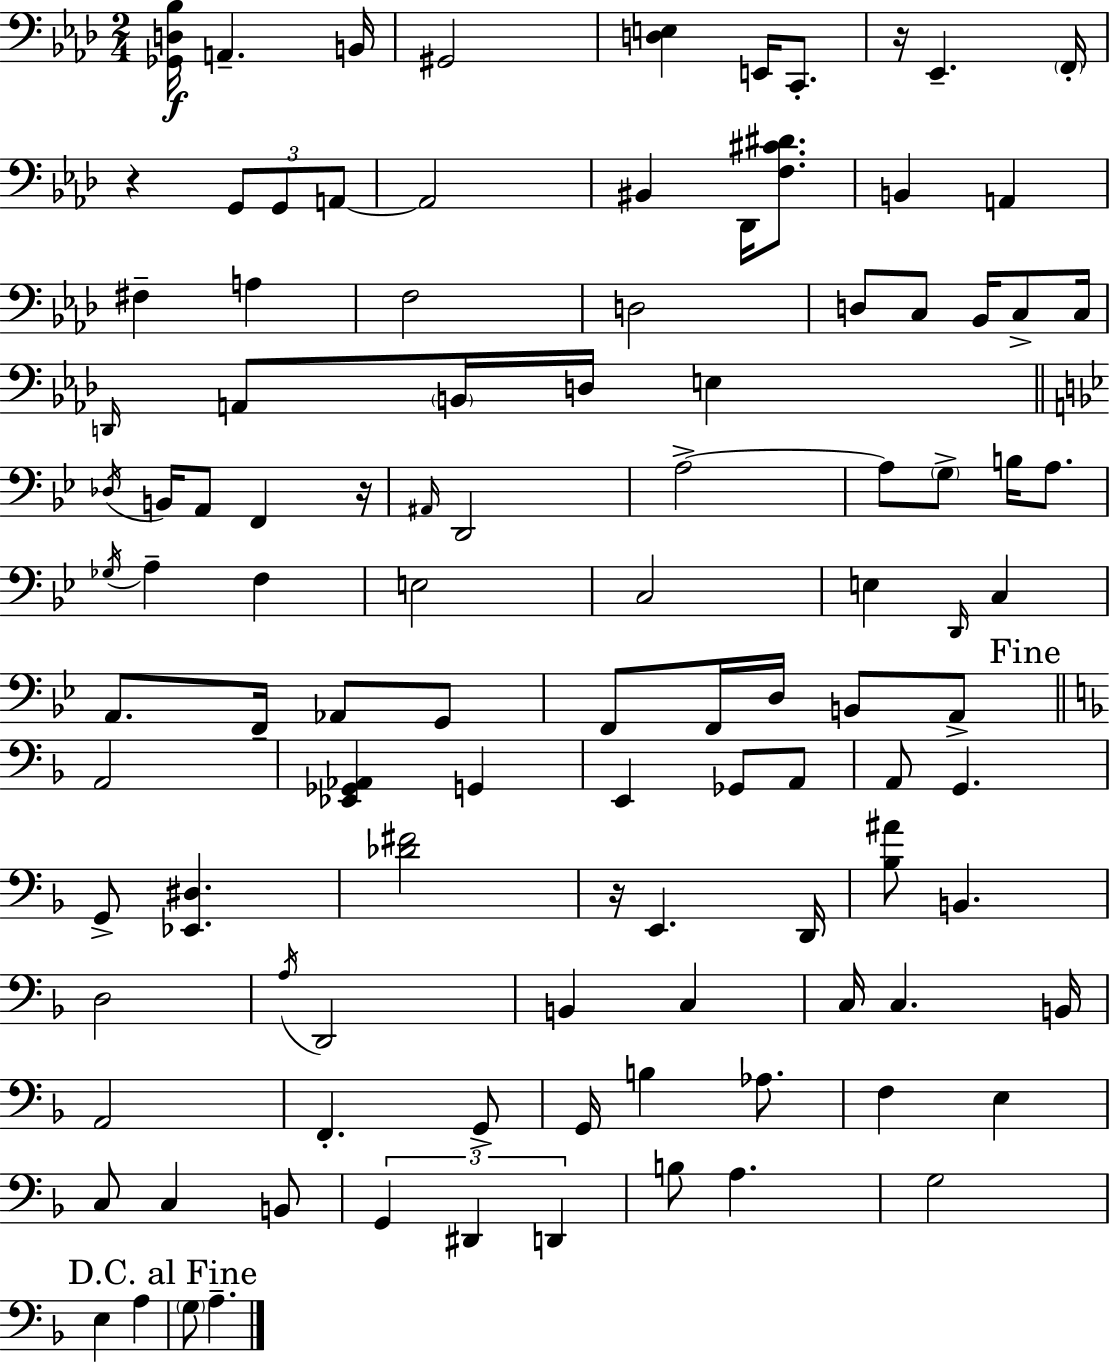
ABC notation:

X:1
T:
M:2/4
L:1/8
K:Fm clef=bass
!f![_G,,=D,B,]/2 !tenuto!=A,,3 =B,,/2 | ^G,,4 | [=D,=E,]2 =E,,/2 .C,,3/2 | z/2 !tenuto!E,,3 .F,,/2 |
z2 (3G,, G,, =A,,- | =A,,4 | ^B,,2 D,,/2 [F,^C^D]3/2 | =B,,2 =A,,2 |
!tenuto!^F,2 =A,2 | F,4 | =D,4 | =D, C, B,,/2 !accent!C, C,/2 |
{=D,,/2} =A,, =B,,/2 =D,/2 =E,2 ||
K:Bb clef=bass
{/_D,/2} =B,,/2 A,, F,,2 z/2 | {^A,,/2} D,,4 | !accent!A,4- | A, !accent!G, =B,/2 A,3/2 |
{/_G,/2} !tenuto!A,2 F,2 | =E,4 | C,4 | =E,2 {D,,/2} C,2 |
A,,3/2 !tenuto!F,,/2 _A,, G,, | F,, F,,/2 D,/2 =B,, !accent!A,, "^Fine"||
K:F clef=bass
A,,4 | [_E,,_G,,_A,,]2 =G,,2 | E,,2 _G,, A,, | A,, G,,3 |
!accent!G,, [_E,,^D,]3 | [_D^F]4 | z/2 E,,3 D,,/2 | [B,^A] =B,,3 |
D,4 | {/A,/2} D,,4 | =B,,2 C,2 | C,/2 C,3 =B,,/2 |
A,,4 | .F,,3 !accent!G,, | G,,/2 =B,2 _A,3/2 | F,2 E,2 |
C, C,2 =B,, | (3G,,2 ^D,,2 =D,,2 | =B, A,3 | G,4 |
E,2 A,2 | G, !tenuto!A,3 "^D.C. al Fine"|]